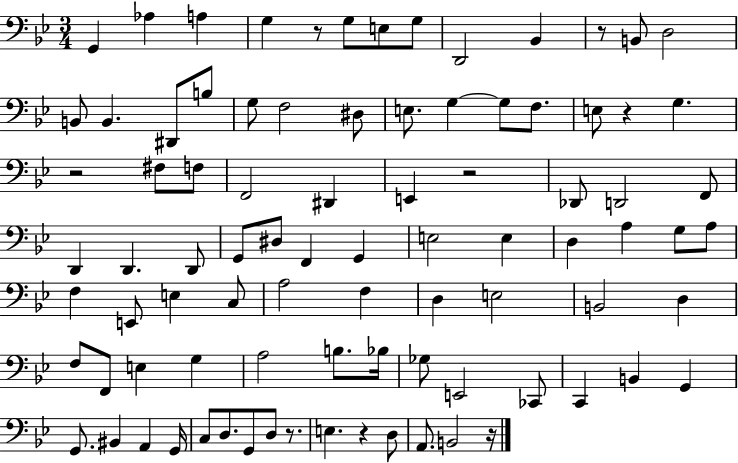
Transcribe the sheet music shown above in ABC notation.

X:1
T:
M:3/4
L:1/8
K:Bb clef=bass
G,,2 _A,2 =A,2 | G,2 z G, =E, G, | D,,4 B,,2 | z =B,, D,4 |
=B,, =B,,3 ^D,, =B, | G, F,4 ^D, | =E,3/2 G,2- G, F,3/2 | =E, z2 G,3 |
z4 ^F, =F, | F,,4 ^D,,2 | =E,,2 z4 | _D,, =D,,4 F,, |
D,,2 D,,3 D,, | G,, ^D, F,,2 G,,2 | =E,4 =E,2 | D,2 A,2 G, A, |
F,2 =E,, =E,2 C, | A,4 F,2 | D,2 =E,4 | =B,,4 D,2 |
F, F,, =E,2 G,2 | A,4 =B,3/2 _B,/2 | _G, =E,,4 _C,, | C,,2 =B,,2 G,,2 |
G,,3/2 ^B,,2 A,,2 G,,/2 | C, D,3/2 G,, D, z3/2 | =E,3 z2 D, | A,,3/2 =B,,4 z/2 |]